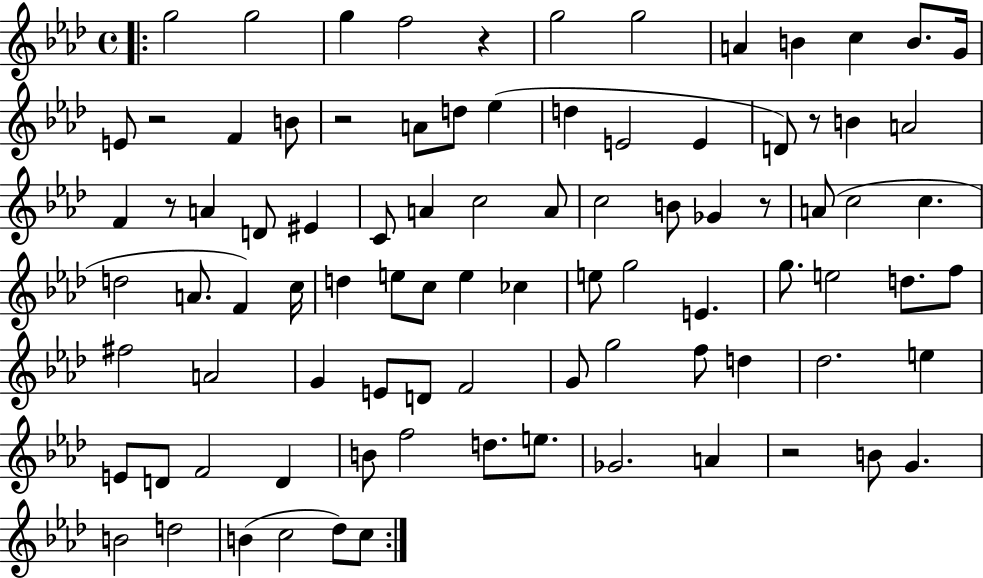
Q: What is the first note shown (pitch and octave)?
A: G5